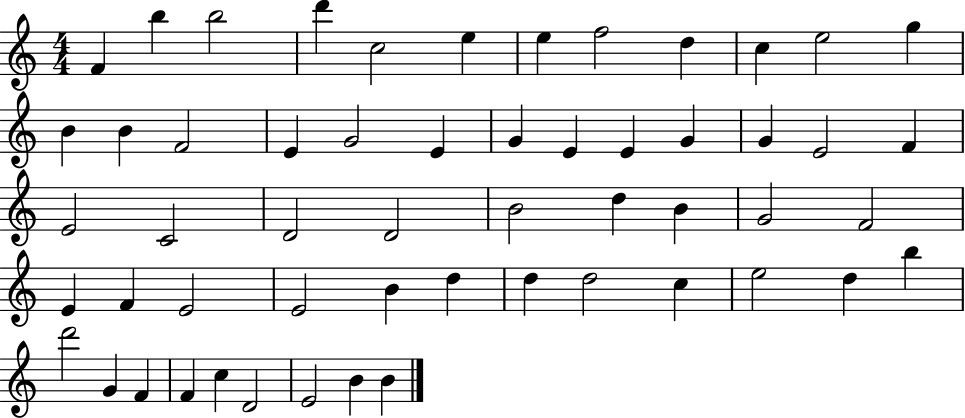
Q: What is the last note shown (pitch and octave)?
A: B4